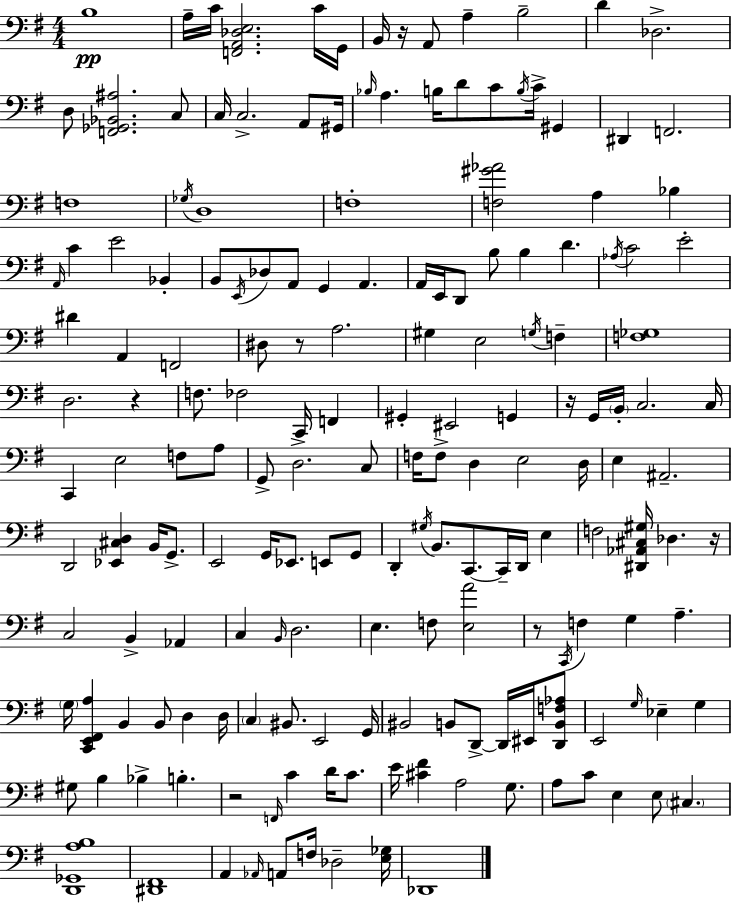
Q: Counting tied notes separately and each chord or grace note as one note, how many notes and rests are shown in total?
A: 176